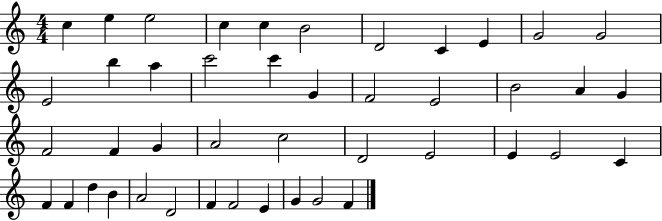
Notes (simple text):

C5/q E5/q E5/h C5/q C5/q B4/h D4/h C4/q E4/q G4/h G4/h E4/h B5/q A5/q C6/h C6/q G4/q F4/h E4/h B4/h A4/q G4/q F4/h F4/q G4/q A4/h C5/h D4/h E4/h E4/q E4/h C4/q F4/q F4/q D5/q B4/q A4/h D4/h F4/q F4/h E4/q G4/q G4/h F4/q